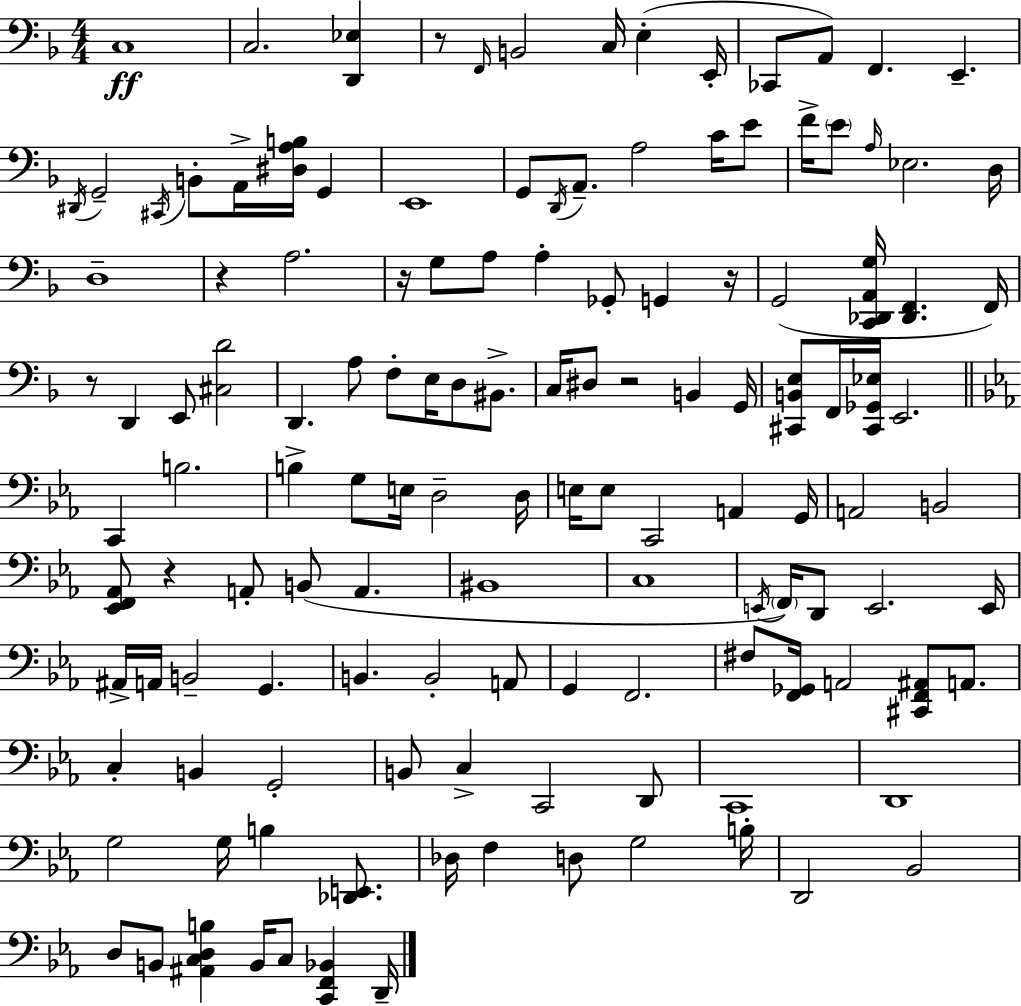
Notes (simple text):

C3/w C3/h. [D2,Eb3]/q R/e {F2/s} B2/h C3/s E3/q E2/s Cb2/e A2/e F2/q. E2/q. {D#2/s} G2/h {C#2/s} B2/e A2/s [D#3,A3,B3]/s G2/q E2/w G2/e {D2/s} A2/e. A3/h C4/s E4/e F4/s E4/e {A3/s} Eb3/h. D3/s D3/w R/q A3/h. R/s G3/e A3/e A3/q Gb2/e G2/q R/s G2/h [C2,Db2,A2,G3]/s [Db2,F2]/q. F2/s R/e D2/q E2/e [C#3,D4]/h D2/q. A3/e F3/e E3/s D3/e B#2/e. C3/s D#3/e R/h B2/q G2/s [C#2,B2,E3]/e F2/s [C#2,Gb2,Eb3]/s E2/h. C2/q B3/h. B3/q G3/e E3/s D3/h D3/s E3/s E3/e C2/h A2/q G2/s A2/h B2/h [Eb2,F2,Ab2]/e R/q A2/e B2/e A2/q. B#2/w C3/w {E2/s} F2/s D2/e E2/h. E2/s A#2/s A2/s B2/h G2/q. B2/q. B2/h A2/e G2/q F2/h. F#3/e [F2,Gb2]/s A2/h [C#2,F2,A#2]/e A2/e. C3/q B2/q G2/h B2/e C3/q C2/h D2/e C2/w D2/w G3/h G3/s B3/q [Db2,E2]/e. Db3/s F3/q D3/e G3/h B3/s D2/h Bb2/h D3/e B2/e [A#2,C3,D3,B3]/q B2/s C3/e [C2,F2,Bb2]/q D2/s